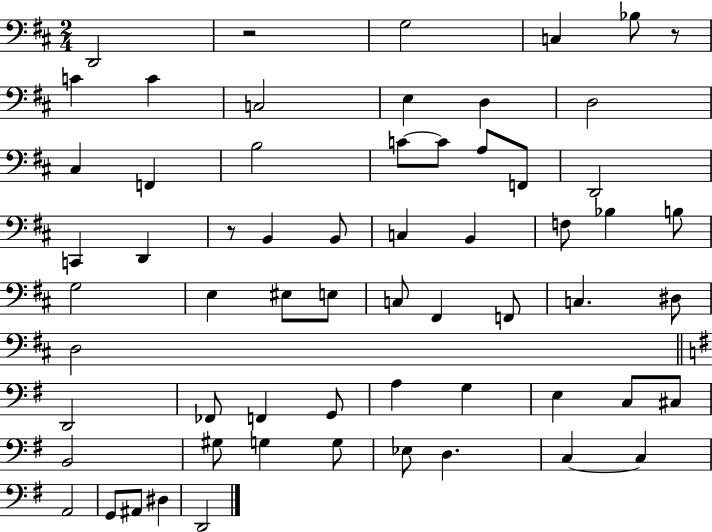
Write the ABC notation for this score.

X:1
T:
M:2/4
L:1/8
K:D clef=bass
D,,4 | z4 | G,4 | =C,2 _B, z |
=C2 =C2 | =C,4 | E,2 D,2 | D,4 |
C,2 =F,,2 | B,4 | =C- =C A, =F,, | D,,4 |
=C,,2 D,,2 | z B,,2 B,, | =C,2 B,,2 | =F, _B,2 =B, |
G,4 | E,2 ^E, =E, | =C, F,,2 =F,, | =C,3 ^D, |
D,4 ||
K:Em clef=bass
D,,4 | _F,, =F,,2 G,, | A,2 G,2 | E,2 C, ^C, |
B,,4 | ^G, =G,2 =G, | _E, D,3 | C,2- C,2 |
A,,4 | G,, ^A,, ^D,2 | D,,4 |]